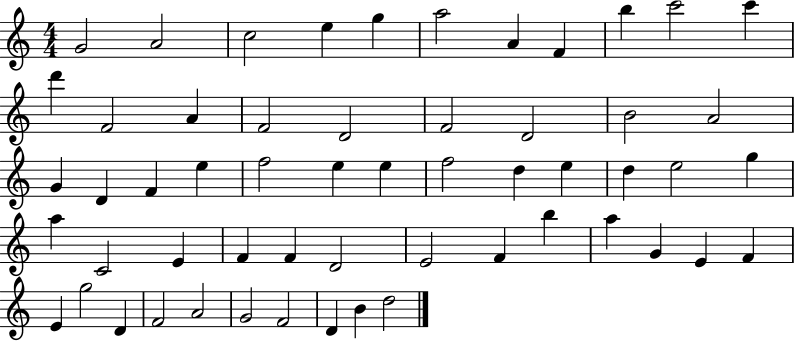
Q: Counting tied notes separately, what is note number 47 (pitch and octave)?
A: E4